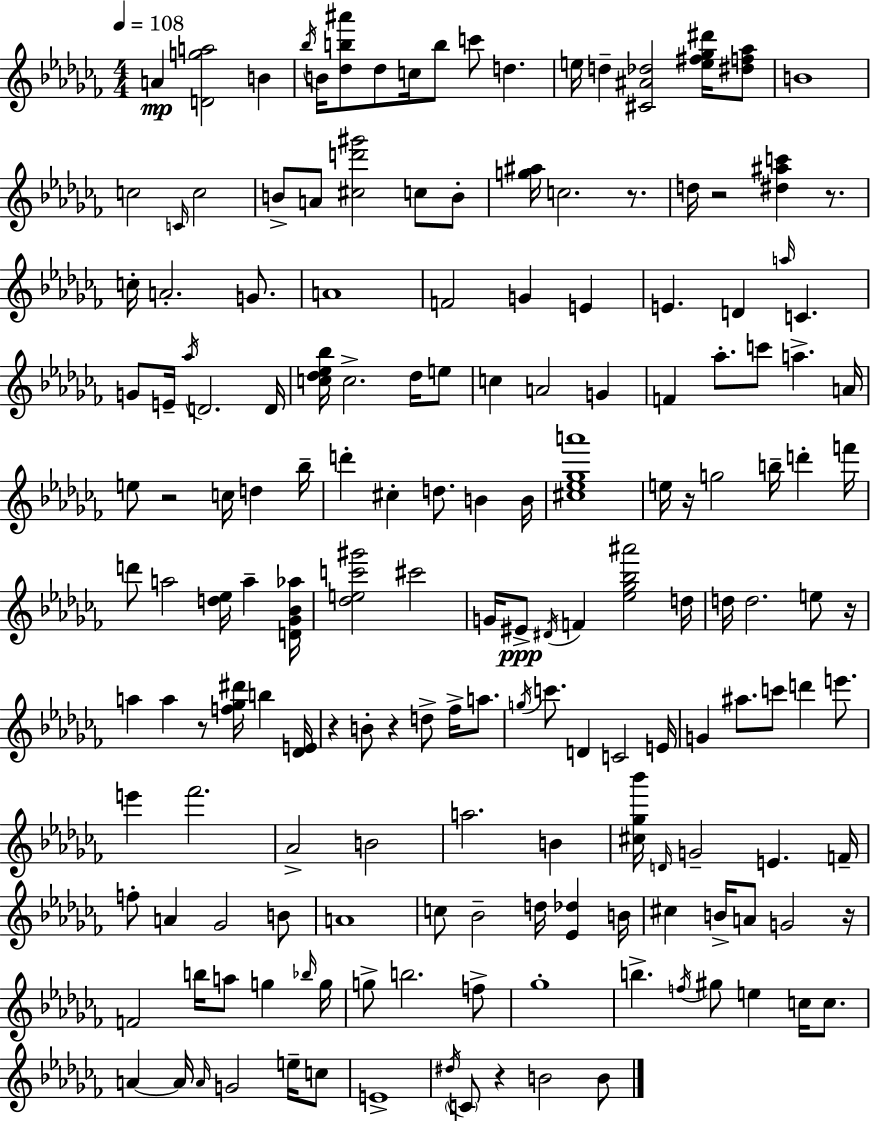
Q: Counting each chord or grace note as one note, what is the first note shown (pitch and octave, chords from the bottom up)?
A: A4